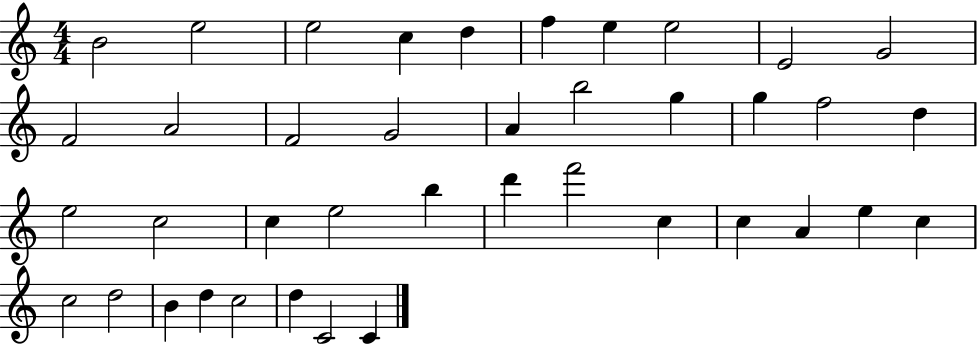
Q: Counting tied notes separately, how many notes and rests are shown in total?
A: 40